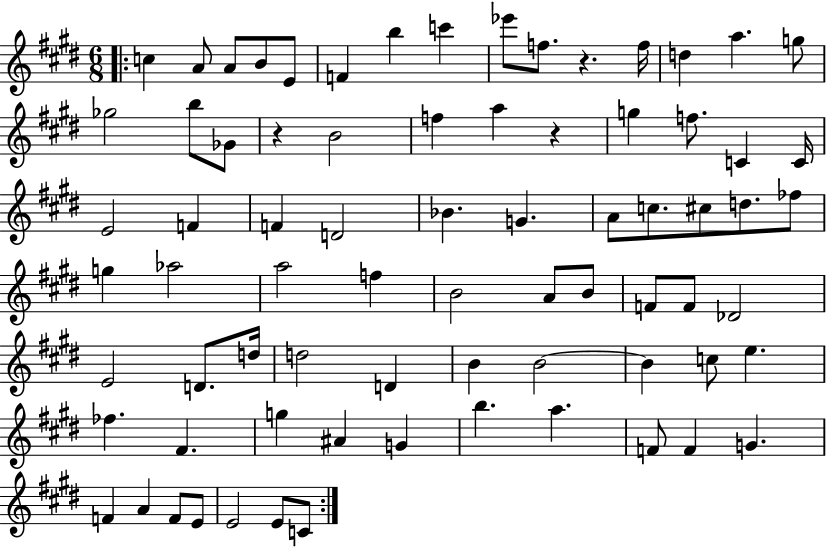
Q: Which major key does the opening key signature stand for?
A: E major